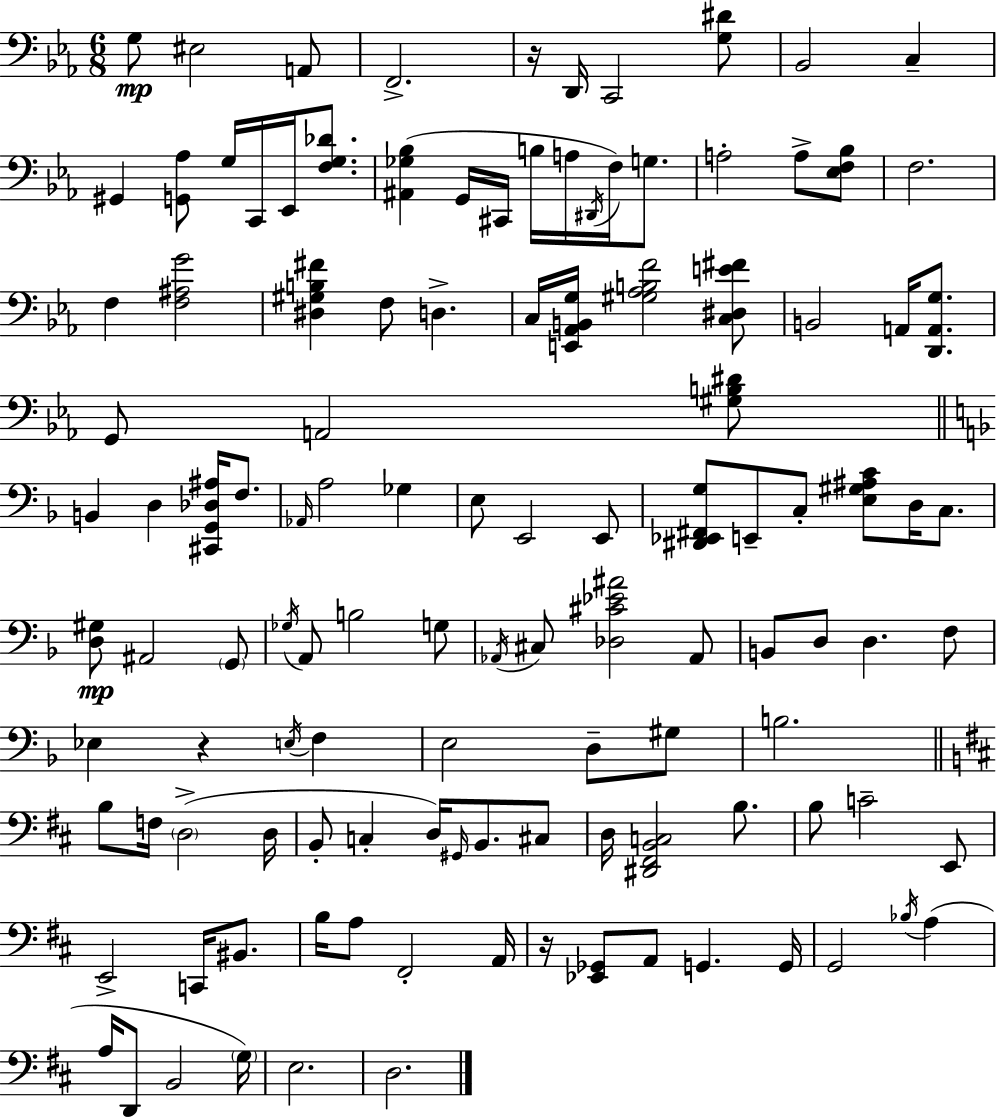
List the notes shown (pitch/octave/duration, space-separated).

G3/e E#3/h A2/e F2/h. R/s D2/s C2/h [G3,D#4]/e Bb2/h C3/q G#2/q [G2,Ab3]/e G3/s C2/s Eb2/s [F3,G3,Db4]/e. [A#2,Gb3,Bb3]/q G2/s C#2/s B3/s A3/s {D#2/s} F3/s G3/e. A3/h A3/e [Eb3,F3,Bb3]/e F3/h. F3/q [F3,A#3,G4]/h [D#3,G#3,B3,F#4]/q F3/e D3/q. C3/s [E2,Ab2,B2,G3]/s [G#3,Ab3,B3,F4]/h [C3,D#3,E4,F#4]/e B2/h A2/s [D2,A2,G3]/e. G2/e A2/h [G#3,B3,D#4]/e B2/q D3/q [C#2,G2,Db3,A#3]/s F3/e. {Ab2/s} A3/h Gb3/q E3/e E2/h E2/e [D#2,Eb2,F#2,G3]/e E2/e C3/e [E3,G#3,A#3,C4]/e D3/s C3/e. [D3,G#3]/e A#2/h G2/e {Gb3/s} A2/e B3/h G3/e {Ab2/s} C#3/e [Db3,C#4,Eb4,A#4]/h Ab2/e B2/e D3/e D3/q. F3/e Eb3/q R/q {E3/s} F3/q E3/h D3/e G#3/e B3/h. B3/e F3/s D3/h D3/s B2/e C3/q D3/s {G#2/s} B2/e. C#3/e D3/s [D#2,F#2,B2,C3]/h B3/e. B3/e C4/h E2/e E2/h C2/s B#2/e. B3/s A3/e F#2/h A2/s R/s [Eb2,Gb2]/e A2/e G2/q. G2/s G2/h {Bb3/s} A3/q A3/s D2/e B2/h G3/s E3/h. D3/h.